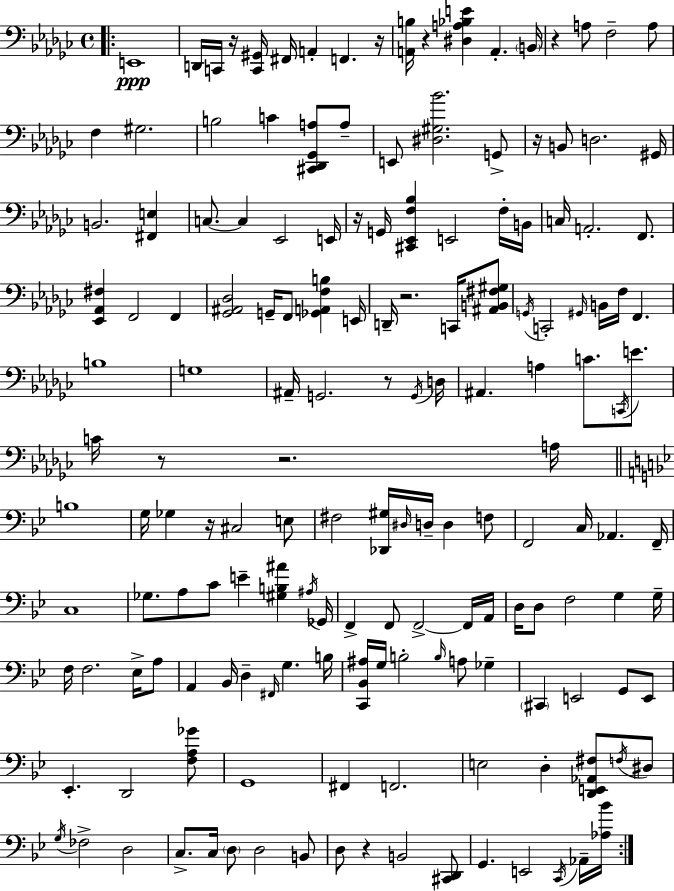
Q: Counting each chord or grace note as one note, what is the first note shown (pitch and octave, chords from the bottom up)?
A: E2